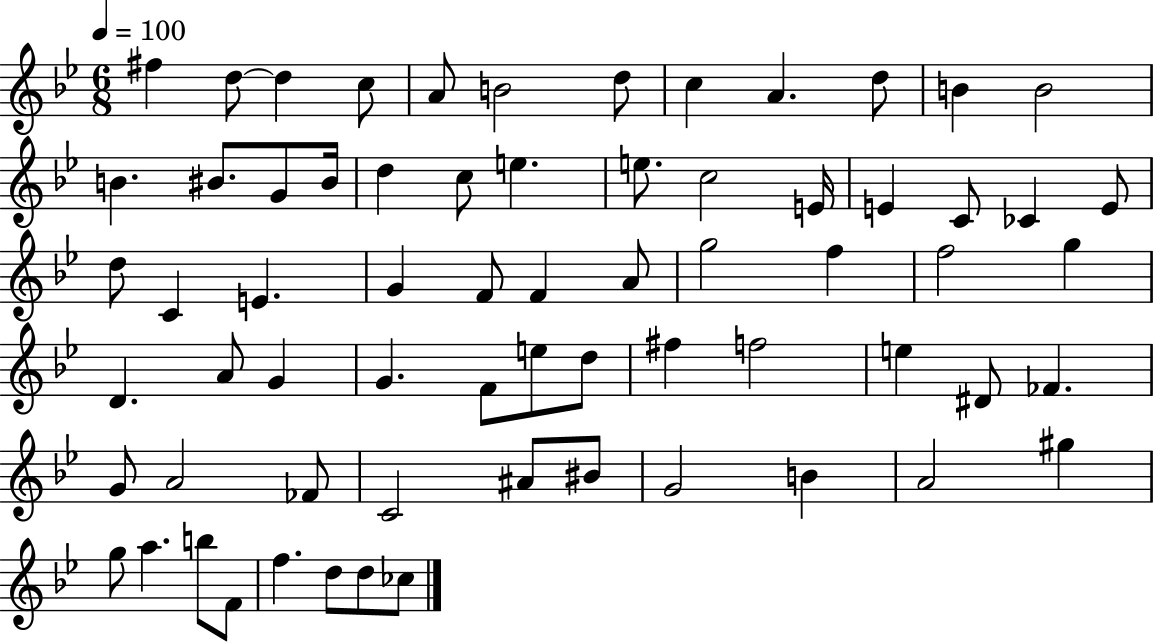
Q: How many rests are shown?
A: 0